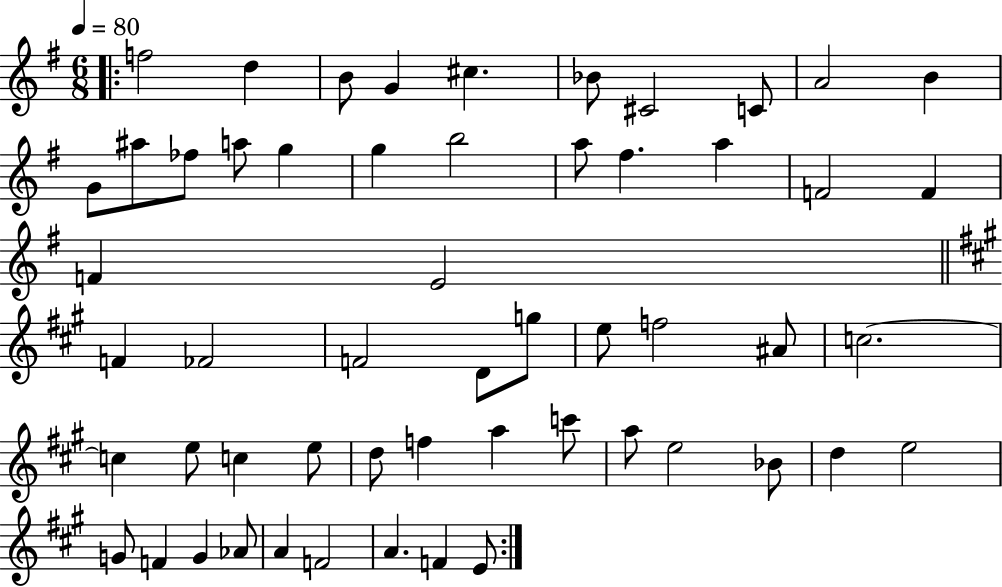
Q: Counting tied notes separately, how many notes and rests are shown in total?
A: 55